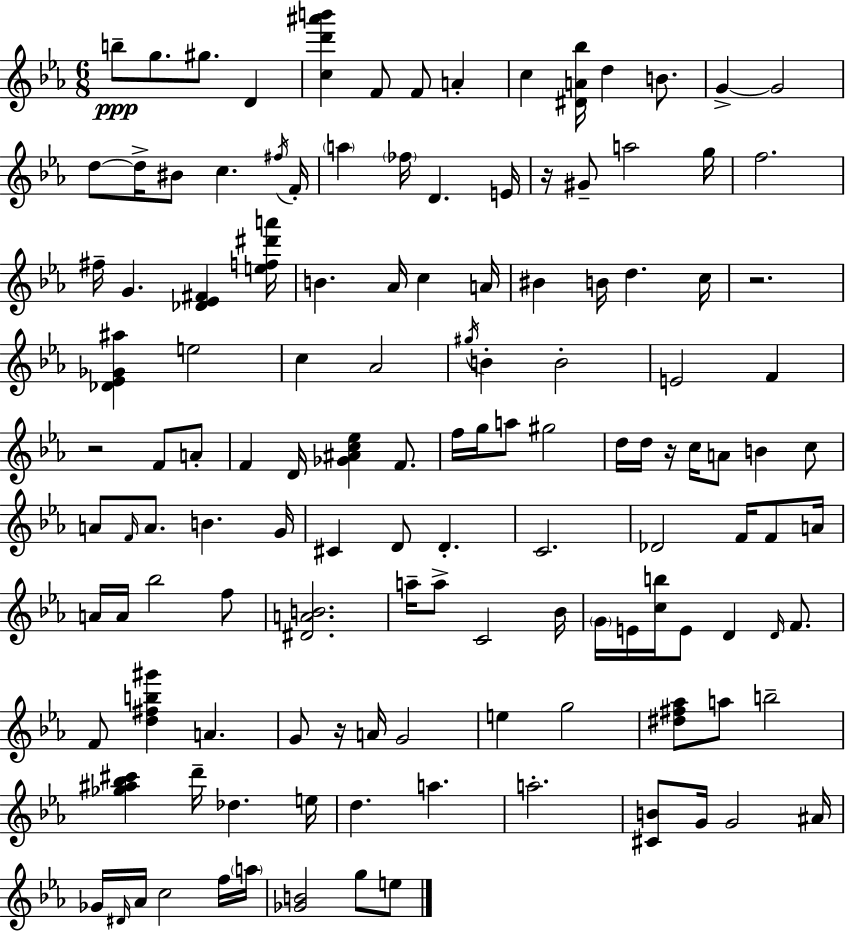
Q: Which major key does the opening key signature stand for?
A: Eb major